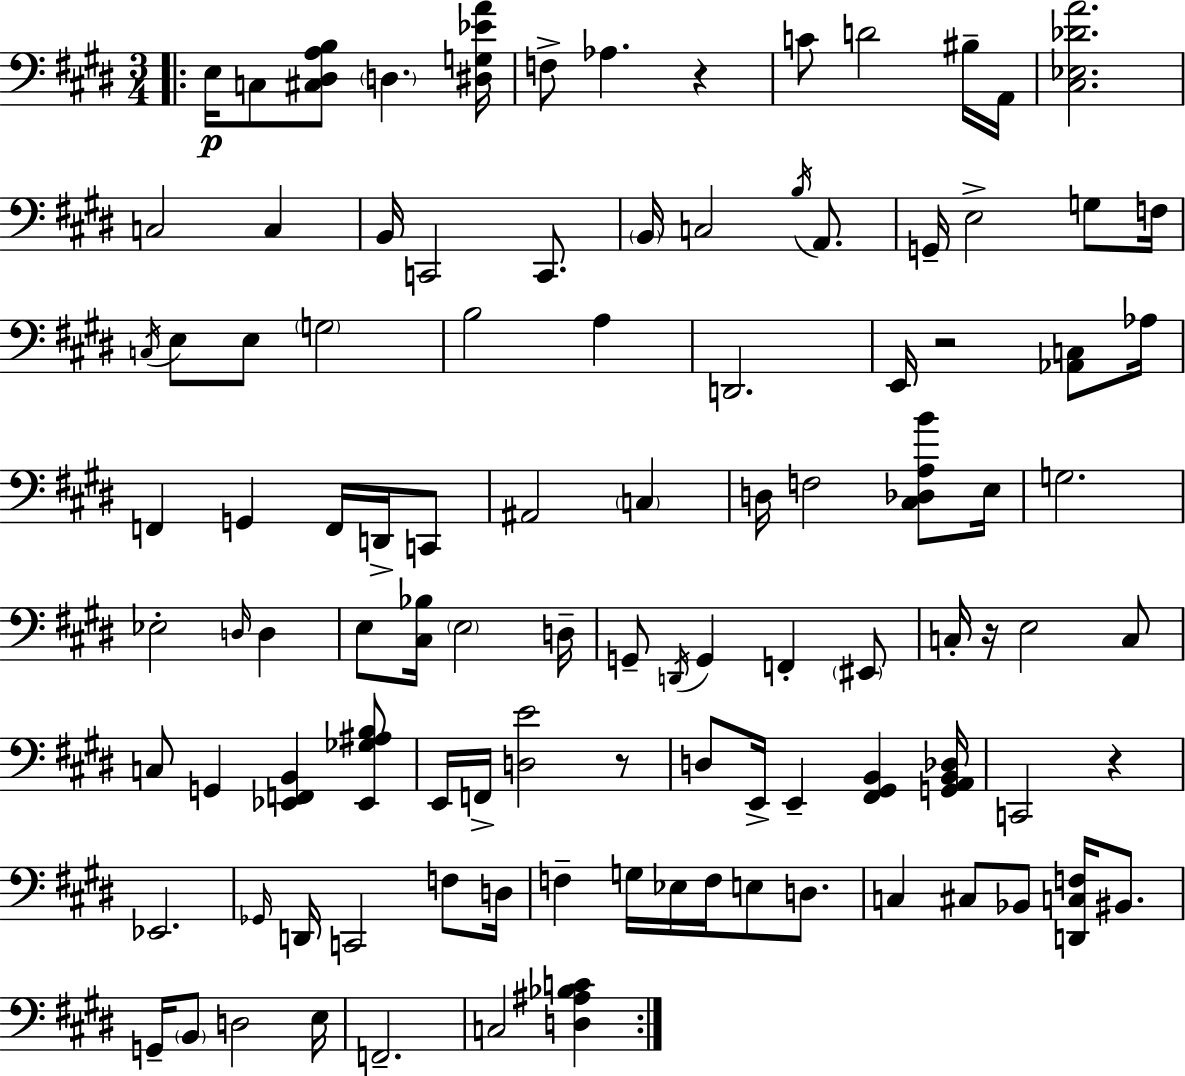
E3/s C3/e [C#3,D#3,A3,B3]/e D3/q. [D#3,G3,Eb4,A4]/s F3/e Ab3/q. R/q C4/e D4/h B#3/s A2/s [C#3,Eb3,Db4,A4]/h. C3/h C3/q B2/s C2/h C2/e. B2/s C3/h {B3/s} A2/e. G2/s E3/h G3/e F3/s {C3/s} E3/e E3/e G3/h B3/h A3/q D2/h. E2/s R/h [Ab2,C3]/e Ab3/s F2/q G2/q F2/s D2/s C2/e A#2/h C3/q D3/s F3/h [C#3,Db3,A3,B4]/e E3/s G3/h. Eb3/h {D3/s} D3/q E3/e [C#3,Bb3]/s E3/h D3/s G2/e {D2/s} G2/q F2/q E#2/e C3/s R/s E3/h C3/e C3/e G2/q [Eb2,F2,B2]/q [Eb2,Gb3,A#3,B3]/e E2/s F2/s [D3,E4]/h R/e D3/e E2/s E2/q [F#2,G#2,B2]/q [G2,A2,B2,Db3]/s C2/h R/q Eb2/h. {Gb2/s} D2/s C2/h F3/e D3/s F3/q G3/s Eb3/s F3/s E3/e D3/e. C3/q C#3/e Bb2/e [D2,C3,F3]/s B#2/e. G2/s B2/e D3/h E3/s F2/h. C3/h [D3,A#3,Bb3,C4]/q